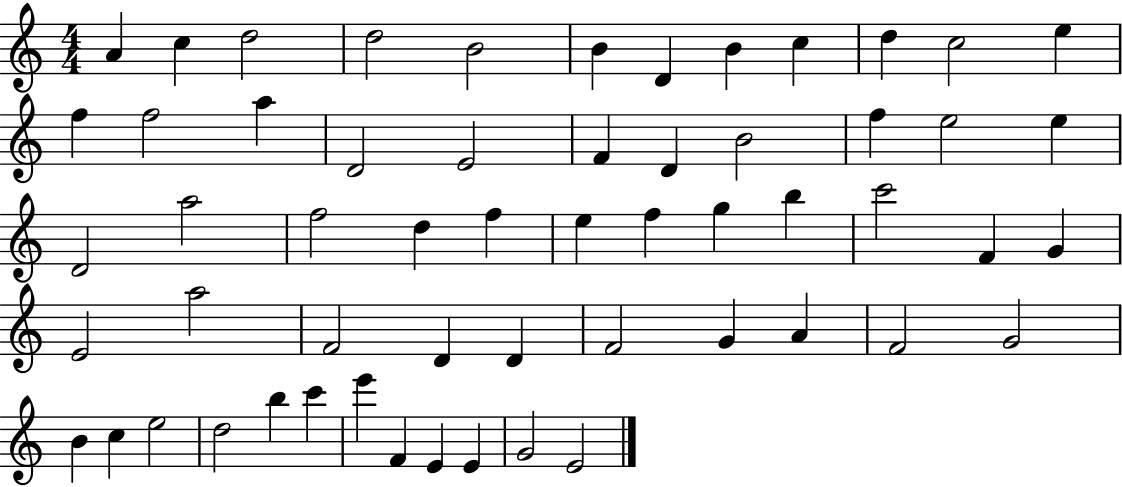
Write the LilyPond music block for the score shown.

{
  \clef treble
  \numericTimeSignature
  \time 4/4
  \key c \major
  a'4 c''4 d''2 | d''2 b'2 | b'4 d'4 b'4 c''4 | d''4 c''2 e''4 | \break f''4 f''2 a''4 | d'2 e'2 | f'4 d'4 b'2 | f''4 e''2 e''4 | \break d'2 a''2 | f''2 d''4 f''4 | e''4 f''4 g''4 b''4 | c'''2 f'4 g'4 | \break e'2 a''2 | f'2 d'4 d'4 | f'2 g'4 a'4 | f'2 g'2 | \break b'4 c''4 e''2 | d''2 b''4 c'''4 | e'''4 f'4 e'4 e'4 | g'2 e'2 | \break \bar "|."
}